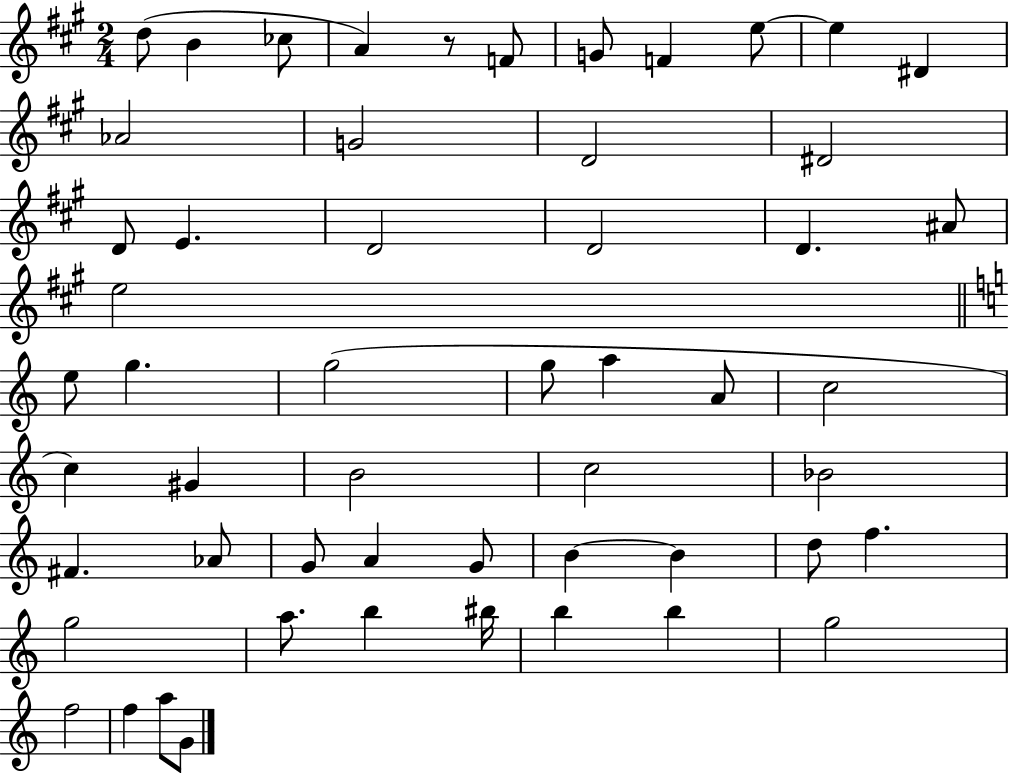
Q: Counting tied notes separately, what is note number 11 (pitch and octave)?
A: Ab4